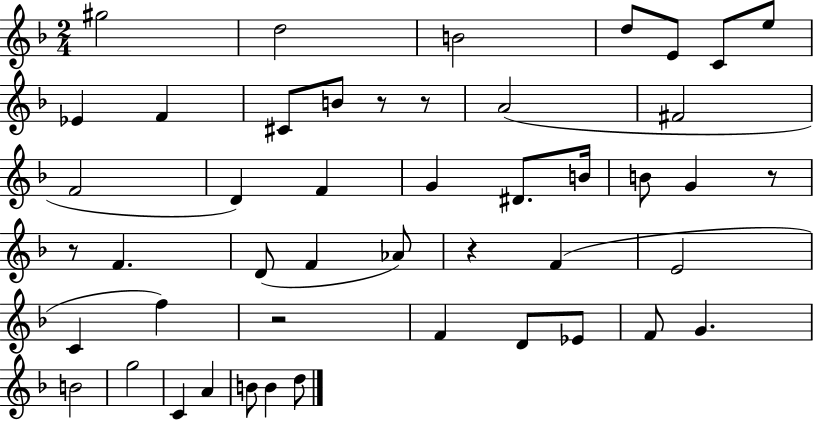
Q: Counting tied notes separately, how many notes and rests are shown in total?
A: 47